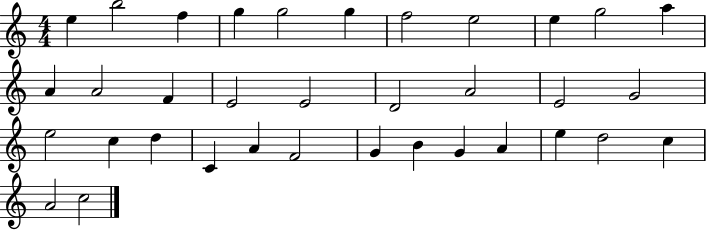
{
  \clef treble
  \numericTimeSignature
  \time 4/4
  \key c \major
  e''4 b''2 f''4 | g''4 g''2 g''4 | f''2 e''2 | e''4 g''2 a''4 | \break a'4 a'2 f'4 | e'2 e'2 | d'2 a'2 | e'2 g'2 | \break e''2 c''4 d''4 | c'4 a'4 f'2 | g'4 b'4 g'4 a'4 | e''4 d''2 c''4 | \break a'2 c''2 | \bar "|."
}